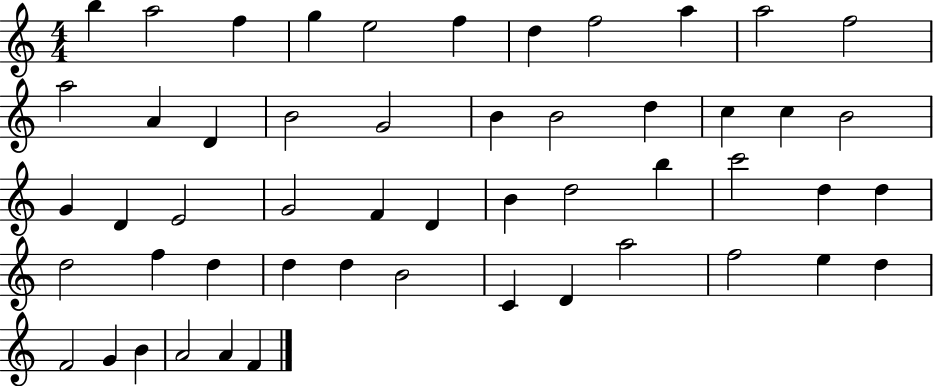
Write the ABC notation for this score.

X:1
T:
M:4/4
L:1/8
K:C
b2 a4 f2 | g2 e4 f2 | d2 f4 a2 | a4 f4 |
a4 A2 D2 | B4 G4 | B2 B4 d2 | c2 c2 B4 |
G2 D2 E4 | G4 F2 D2 | B2 d4 b2 | c'4 d2 d2 |
d4 f2 d2 | d2 d2 B4 | C2 D2 a4 | f4 e2 d2 |
F4 G2 B2 | A4 A2 F2 |]